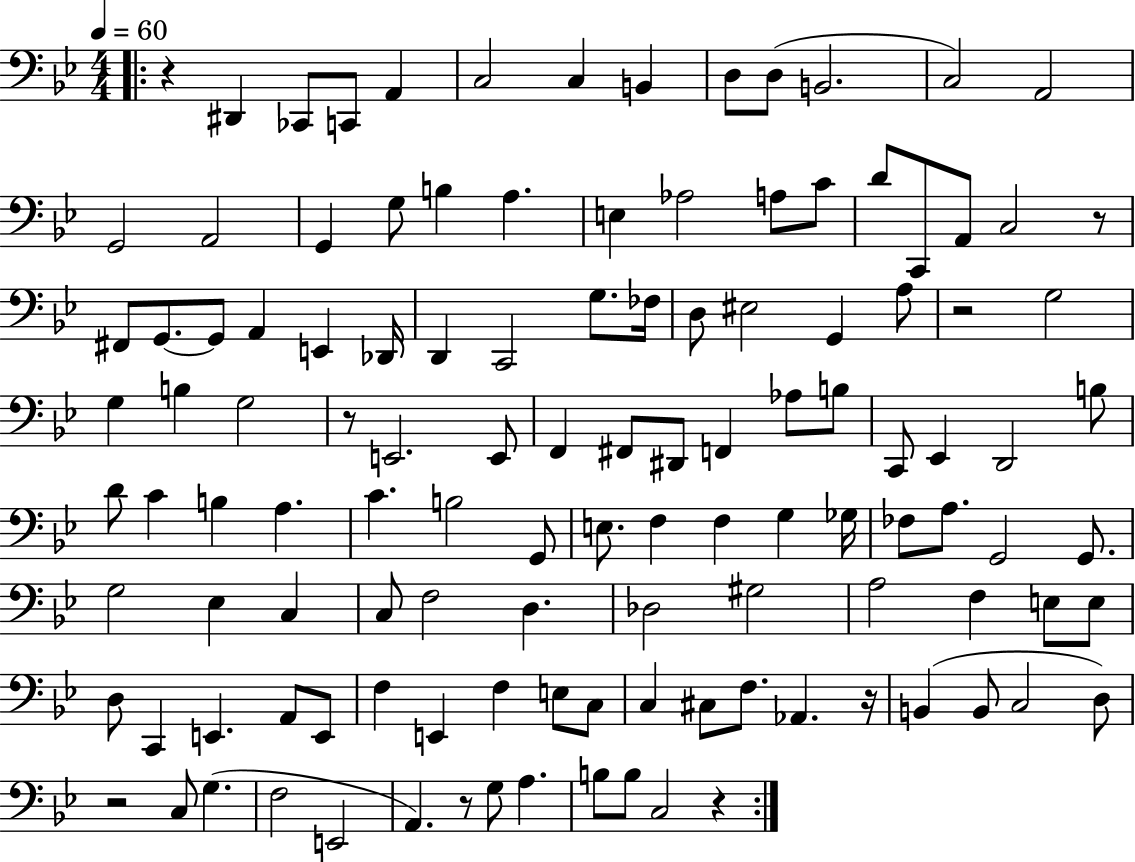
R/q D#2/q Cb2/e C2/e A2/q C3/h C3/q B2/q D3/e D3/e B2/h. C3/h A2/h G2/h A2/h G2/q G3/e B3/q A3/q. E3/q Ab3/h A3/e C4/e D4/e C2/e A2/e C3/h R/e F#2/e G2/e. G2/e A2/q E2/q Db2/s D2/q C2/h G3/e. Fb3/s D3/e E#3/h G2/q A3/e R/h G3/h G3/q B3/q G3/h R/e E2/h. E2/e F2/q F#2/e D#2/e F2/q Ab3/e B3/e C2/e Eb2/q D2/h B3/e D4/e C4/q B3/q A3/q. C4/q. B3/h G2/e E3/e. F3/q F3/q G3/q Gb3/s Fb3/e A3/e. G2/h G2/e. G3/h Eb3/q C3/q C3/e F3/h D3/q. Db3/h G#3/h A3/h F3/q E3/e E3/e D3/e C2/q E2/q. A2/e E2/e F3/q E2/q F3/q E3/e C3/e C3/q C#3/e F3/e. Ab2/q. R/s B2/q B2/e C3/h D3/e R/h C3/e G3/q. F3/h E2/h A2/q. R/e G3/e A3/q. B3/e B3/e C3/h R/q